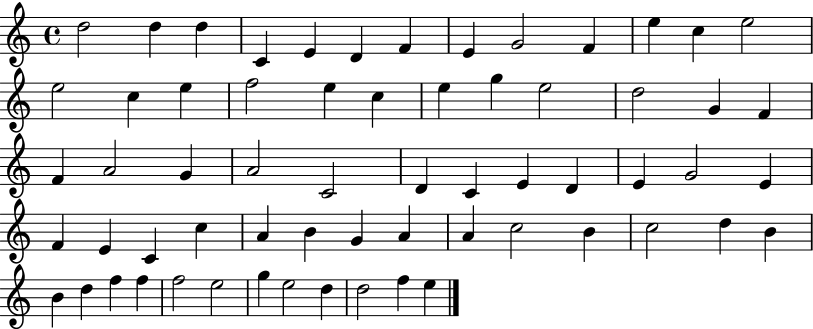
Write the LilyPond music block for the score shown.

{
  \clef treble
  \time 4/4
  \defaultTimeSignature
  \key c \major
  d''2 d''4 d''4 | c'4 e'4 d'4 f'4 | e'4 g'2 f'4 | e''4 c''4 e''2 | \break e''2 c''4 e''4 | f''2 e''4 c''4 | e''4 g''4 e''2 | d''2 g'4 f'4 | \break f'4 a'2 g'4 | a'2 c'2 | d'4 c'4 e'4 d'4 | e'4 g'2 e'4 | \break f'4 e'4 c'4 c''4 | a'4 b'4 g'4 a'4 | a'4 c''2 b'4 | c''2 d''4 b'4 | \break b'4 d''4 f''4 f''4 | f''2 e''2 | g''4 e''2 d''4 | d''2 f''4 e''4 | \break \bar "|."
}